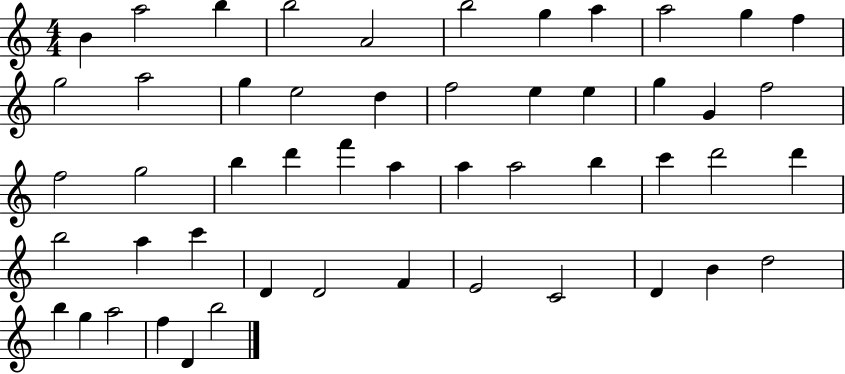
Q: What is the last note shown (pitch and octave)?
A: B5